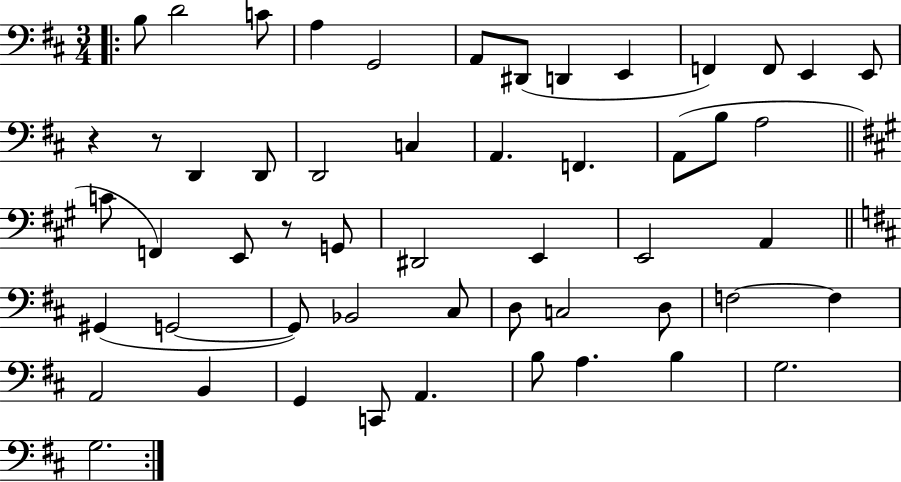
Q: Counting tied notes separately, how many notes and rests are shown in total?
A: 53